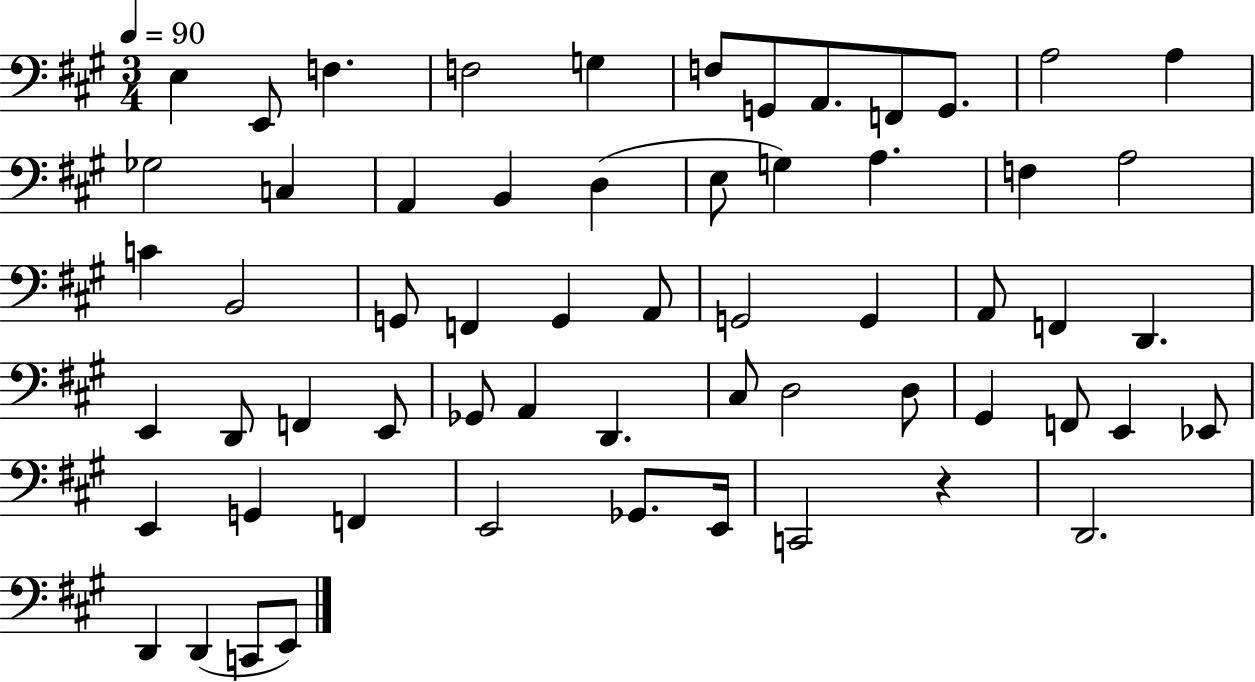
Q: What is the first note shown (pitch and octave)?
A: E3